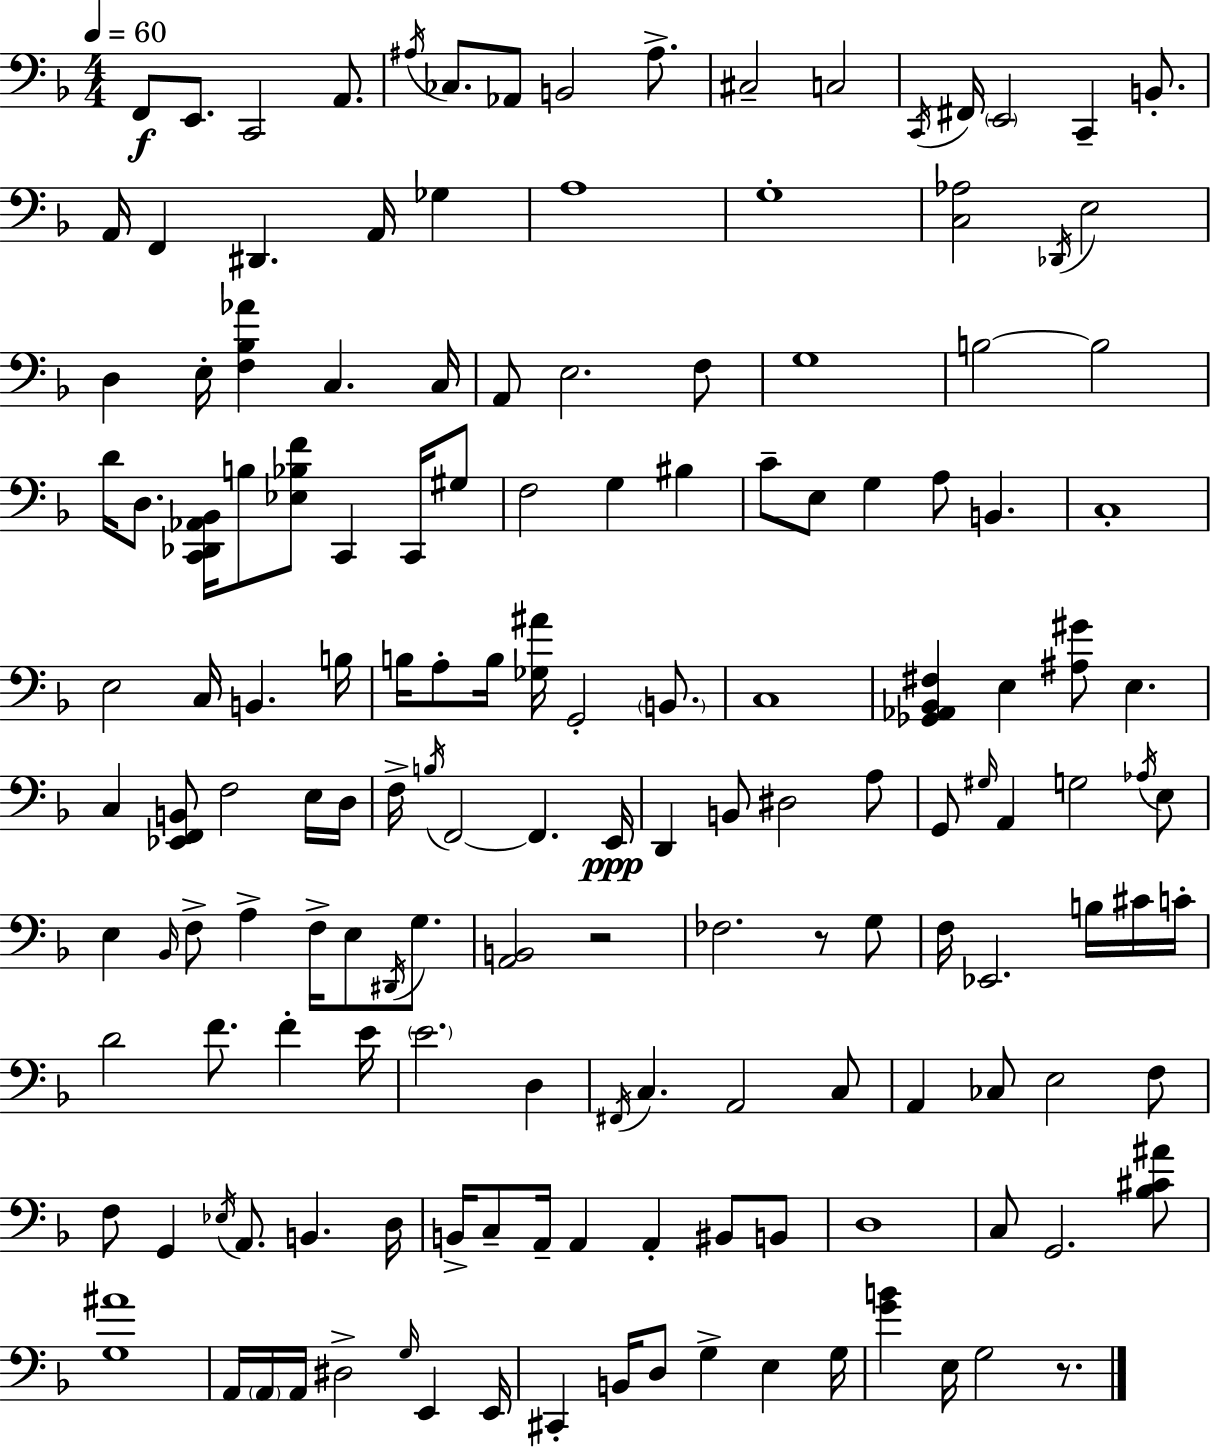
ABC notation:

X:1
T:
M:4/4
L:1/8
Q:1/4=60
K:F clef=bass
!f!F,, E,,3/2 C,,4 A,,3/2 | {/^A,/2} _C,3/2 _A,, =B,,4 !accent!^A,3/2 | !tenuto!^C,4 =C,4 | {/C,,/2} ^F,,/2 E,,4 !tenuto!C,,2 .=B,,3/2 |
A,,/2 F,,2 ^D,,3 A,,/2 _G,2 | A,8 | .G,8 | [C,_A,]4 {/_D,,/2} E,4 |
D,2 .E,/2 [F,B,_A]2 C,3 C,/2 | A,, E,6 F, | G,8 | =B,4- =B,4 |
D/2 D,3/2 [C,,_D,,_A,,B,,]/2 =B, [_E,_B,F] C,,2 C,,/2 ^G, | F,4 G,2 ^B,2 | !tenuto!C E, G,2 A, =B,,3 | .C,8 |
E,4 C,/2 =B,,3 =B,/2 | =B,/2 .A, =B,/2 [_G,^A]/2 .=G,,4 =B,,3/2 | C,8 | [_G,,_A,,B,,^F,]2 E,2 [^A,^G] E,3 |
C,2 [_E,,F,,=B,,] F,4 =E,/2 D,/2 | !accent!F,/2 {/=B,/2} F,,4- F,,3 !ppp!E,,/2 | D,,2 =B,, ^D,4 A, | G,, {^G,/2} A,,2 =G,4 {/_A,/2} E, |
E,2 {B,,/2} !accent!F, !accent!A,2 !accent!F,/2 E, {/^D,,/2} G,3/2 | [A,,=B,,]4 z4 | _F,6 z G, | F,/2 _E,,6 =B,/2 ^C/2 .=C/2 |
D4 F3/2 .F2 E/2 | E6 D,2 | {/^F,,/2} C,3 A,,4 C, | A,,2 _C, E,4 F, |
F, G,,2 {/_E,/2} A,,3/2 =B,,3 D,/2 | !accent!=B,,/2 !tenuto!C, !tenuto!A,,/2 A,,2 .A,,2 ^B,, =B,, | D,8 | C, G,,6 [B,^C^A] |
[G,^A]8 | A,,/2 A,,/2 A,,/2 !accent!^D,4 {G,/2} E,,2 E,,/2 | .^C,,2 =B,,/2 D, !accent!G,2 E,2 G,/2 | [G=B]2 E,/2 G,4 z3/2 |]